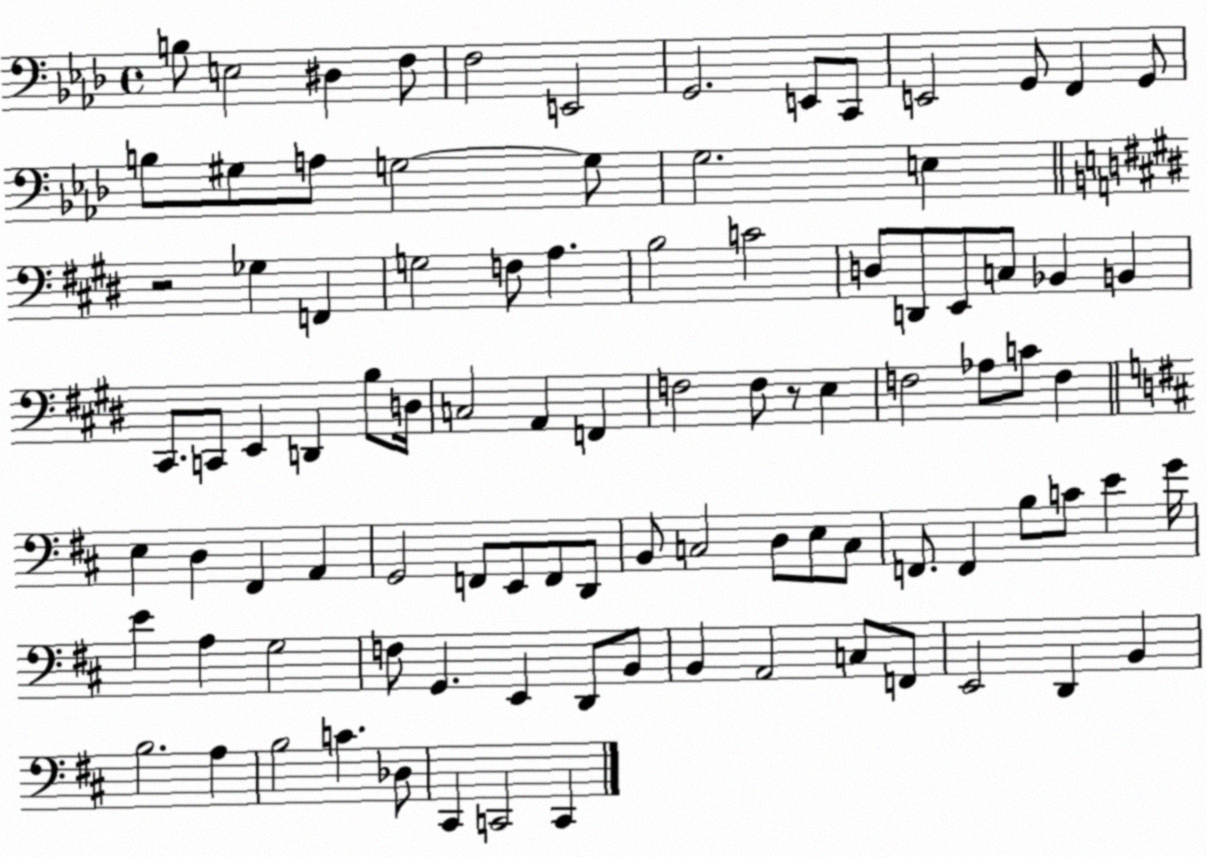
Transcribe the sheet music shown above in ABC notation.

X:1
T:
M:C
L:1/8
K:Ab clef=bass
=B, =E,4 ^D,2 F, | F,4 =E,,4 | G,,6 =E,, C,, | =E,,4 G,, F,,2 G,, |
=B, ^G, =A, =G,4- =G, | G,6 =E,2 ||
K:E clef=bass
z4 _G,2 =F,,2 | =G,4 =F, A,3 | B,4 =C4 | =D, =D,, E,, =C, _B,,2 =B,,2 |
C,,3/2 =C,, E,,2 =D,,2 B, =D,/2 | =C,4 A,,2 =F,,2 | =F,4 =F, z E,2 | =F,4 _A, =C =F,2 ||
K:D clef=bass
E,2 D,2 F,,2 A,,2 | G,,4 =F,, E,, =F,, D,, | B,, =C,4 D, E, =C, | =F,,3/2 =F,,2 B, =C E2 G/2 |
E2 A,2 G,4 | =F, G,,3 E,,2 D,, B,, | B,,2 A,,4 =C, =F,, | E,,4 D,,2 B,,2 |
B,6 A,2 | B,4 =C3 _D, | C,,2 =C,,4 =C,,2 |]